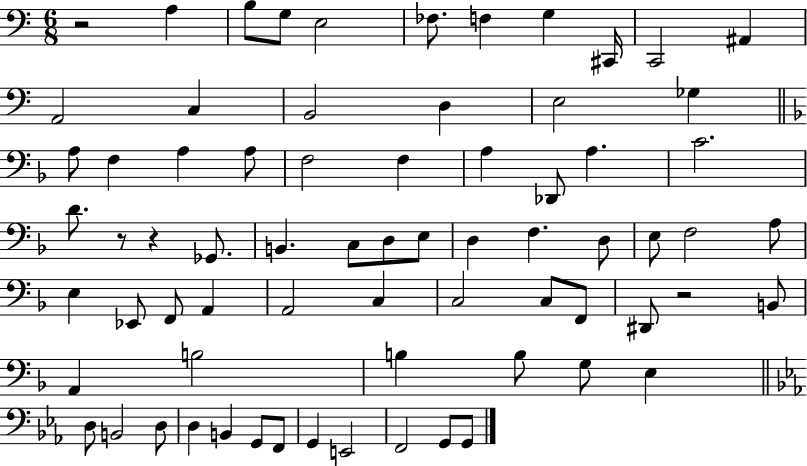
X:1
T:
M:6/8
L:1/8
K:C clef=bass
z4 A,2 | B, G, E,4 | _F,3/2 =F,2 G,2 ^C,,/2 | C,,4 ^A,,2 |
A,,4 C,2 | B,,4 D,2 | E,4 _G,2 ||
K:F clef=bass
A, F,2 A,2 A, | F,4 F,2 | A,2 _D,, A,3 | C6 |
D3/2 z z2 _G,,3/2 | =B,,3 C, D, E, | D,2 F,3 D, | E, F,4 A, |
E,2 _E,, F,, A,,2 | A,,4 C,2 | C,4 C, F,, | ^D,, z4 =B,, |
A,,2 =B,4 | =B,2 =B, G, E,2 ||
K:Eb clef=bass
D, =B,,4 D, | D,2 =B,,2 G,, F,, | G,,2 =E,,4 | F,,4 G,, G,, |]